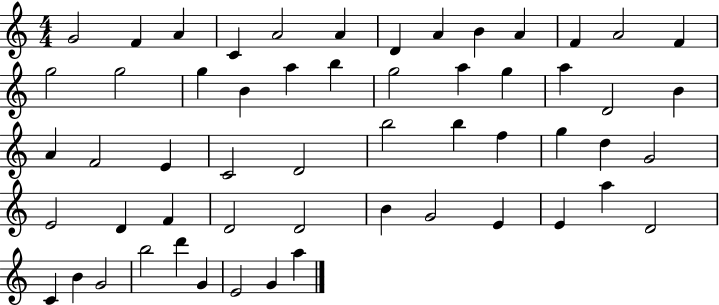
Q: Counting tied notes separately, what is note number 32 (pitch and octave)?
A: B5